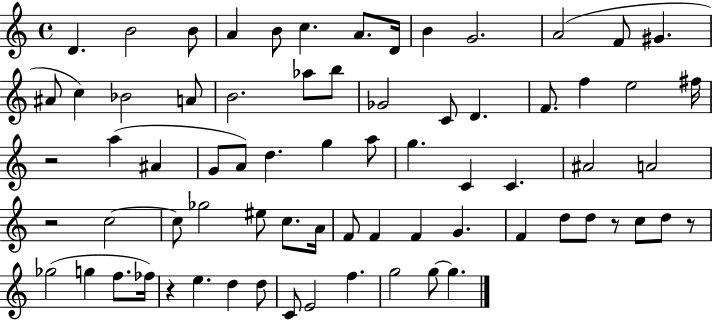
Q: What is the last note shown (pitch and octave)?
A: G5